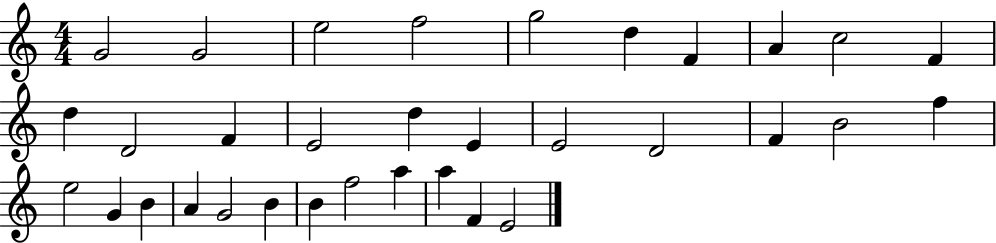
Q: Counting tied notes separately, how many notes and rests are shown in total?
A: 33